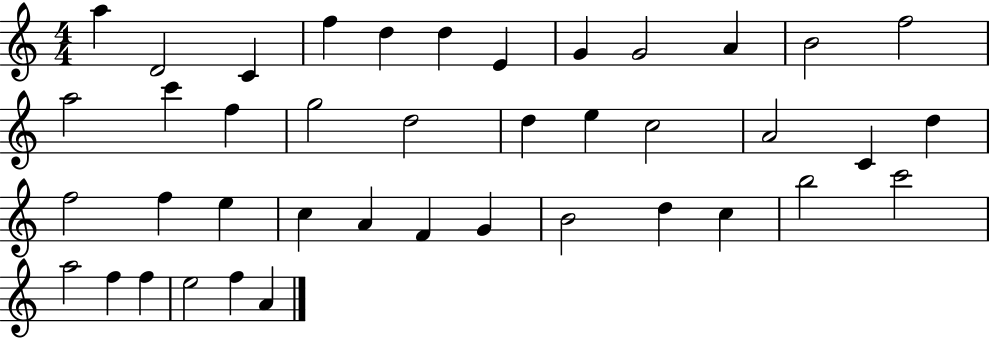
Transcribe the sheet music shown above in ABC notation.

X:1
T:
M:4/4
L:1/8
K:C
a2 D4 C2 | f2 d2 d2 E2 | G2 G4 A2 | B4 f4 |
a4 c'2 f2 | g4 d4 | d2 e2 c4 | A4 C2 d2 |
f4 f2 e2 | c2 A2 F2 G2 | B4 d2 c2 | b4 c'4 |
a4 f2 f2 | e4 f2 A2 |]